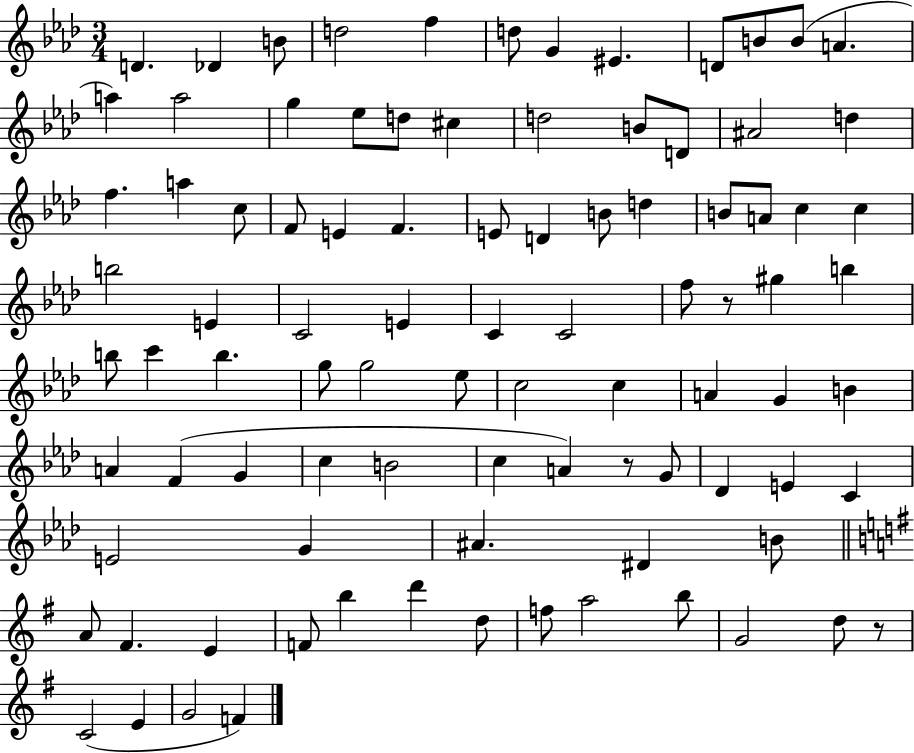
{
  \clef treble
  \numericTimeSignature
  \time 3/4
  \key aes \major
  d'4. des'4 b'8 | d''2 f''4 | d''8 g'4 eis'4. | d'8 b'8 b'8( a'4. | \break a''4) a''2 | g''4 ees''8 d''8 cis''4 | d''2 b'8 d'8 | ais'2 d''4 | \break f''4. a''4 c''8 | f'8 e'4 f'4. | e'8 d'4 b'8 d''4 | b'8 a'8 c''4 c''4 | \break b''2 e'4 | c'2 e'4 | c'4 c'2 | f''8 r8 gis''4 b''4 | \break b''8 c'''4 b''4. | g''8 g''2 ees''8 | c''2 c''4 | a'4 g'4 b'4 | \break a'4 f'4( g'4 | c''4 b'2 | c''4 a'4) r8 g'8 | des'4 e'4 c'4 | \break e'2 g'4 | ais'4. dis'4 b'8 | \bar "||" \break \key g \major a'8 fis'4. e'4 | f'8 b''4 d'''4 d''8 | f''8 a''2 b''8 | g'2 d''8 r8 | \break c'2( e'4 | g'2 f'4) | \bar "|."
}